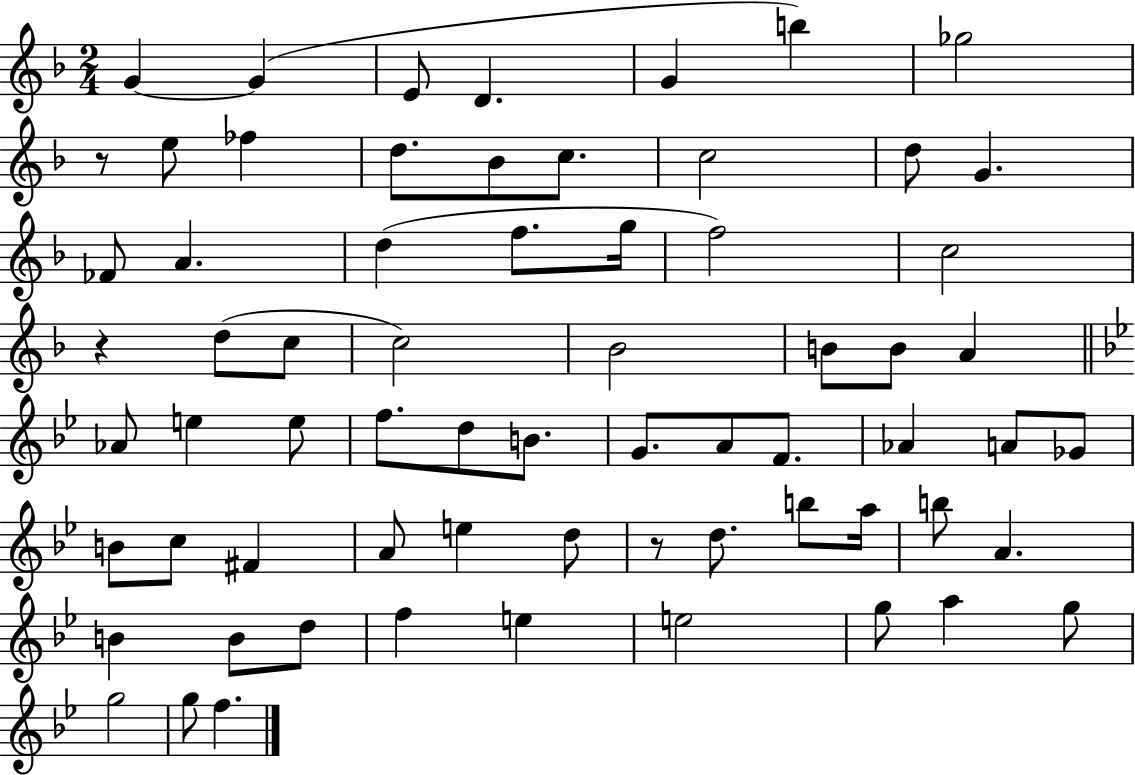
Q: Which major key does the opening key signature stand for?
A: F major